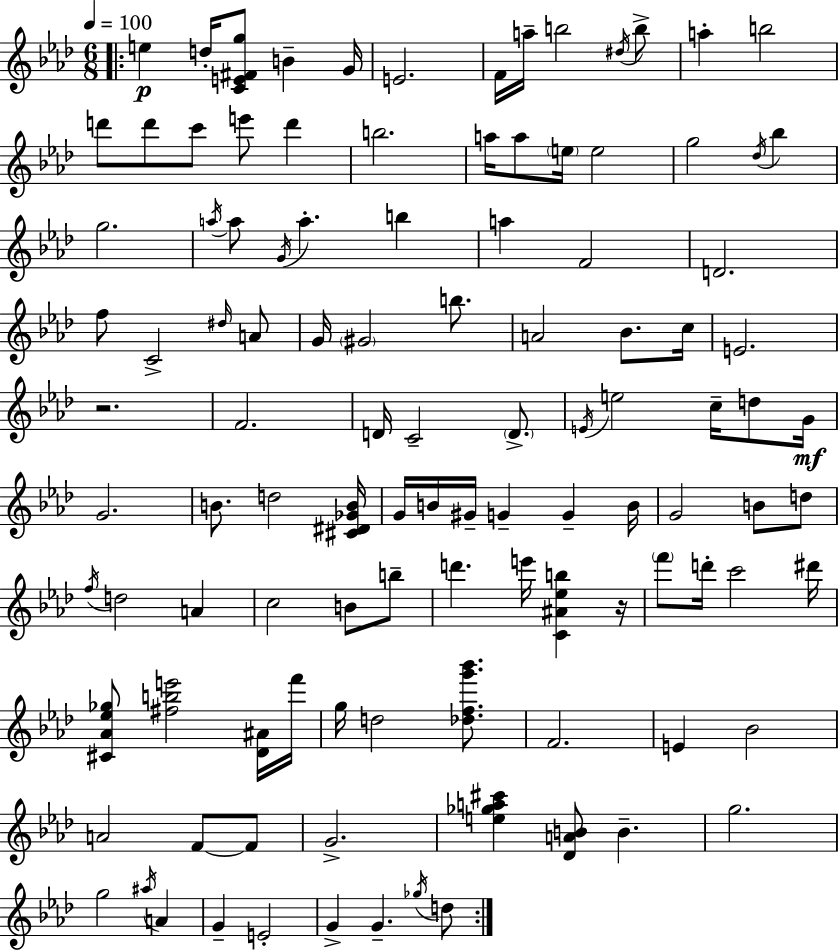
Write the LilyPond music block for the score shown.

{
  \clef treble
  \numericTimeSignature
  \time 6/8
  \key aes \major
  \tempo 4 = 100
  \repeat volta 2 { \bar ".|:" e''4\p d''16-. <c' e' fis' g''>8 b'4-- g'16 | e'2. | f'16 a''16-- b''2 \acciaccatura { dis''16 } b''8-> | a''4-. b''2 | \break d'''8 d'''8 c'''8 e'''8 d'''4 | b''2. | a''16 a''8 \parenthesize e''16 e''2 | g''2 \acciaccatura { des''16 } bes''4 | \break g''2. | \acciaccatura { a''16 } a''8 \acciaccatura { g'16 } a''4.-. b''4 | a''4 f'2 | d'2. | \break f''8 c'2-> \grace { dis''16 } a'8 | g'16 \parenthesize gis'2 b''8. | a'2 bes'8. c''16 | e'2. | \break r2. | f'2. | d'16 c'2-- \parenthesize d'8.-> | \acciaccatura { e'16 } e''2 c''16-- d''8 g'16\mf | \break g'2. | b'8. d''2 <cis' dis' ges' b'>16 | g'16 b'16 gis'16-- g'4-- g'4-- b'16 | g'2 b'8 d''8 | \break \acciaccatura { f''16 } d''2 a'4 | c''2 b'8 b''8-- | d'''4. e'''16 <c' ais' ees'' b''>4 r16 | \parenthesize f'''8 d'''16-. c'''2 dis'''16 | \break <cis' aes' ees'' ges''>8 <fis'' b'' e'''>2 <des' ais'>16 f'''16 | g''16 d''2 <des'' f'' g''' bes'''>8. | f'2. | e'4 bes'2 | \break a'2 f'8~ f'8 | g'2.-> | <e'' ges'' a'' cis'''>4 <des' a' b'>8 b'4.-- | g''2. | \break g''2 \acciaccatura { ais''16 } a'4 | g'4-- e'2-. | g'4-> g'4.-- \acciaccatura { ges''16 } d''8 | }
}